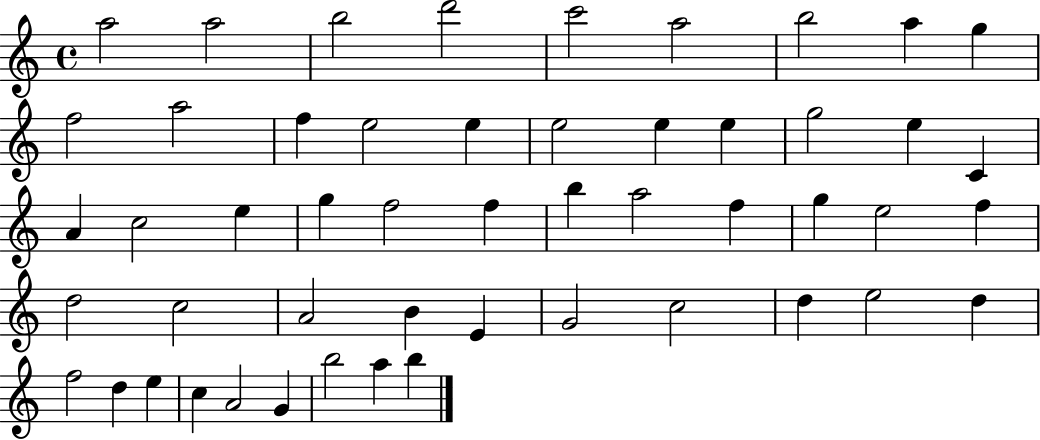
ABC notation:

X:1
T:
M:C
L:1/8
K:C
a4 a4 | b4 d'4 | c'4 a4 | b4 a2 g2 |
f4 a4 | f2 e4 e2 | e4 e2 e2 | g4 e2 C2 |
A2 c4 e2 | g2 f4 f2 | b2 a4 f2 | g2 e4 f2 |
d4 c4 | A4 B2 E2 | G4 c4 | d2 e4 d2 |
f4 d2 e2 | c2 A4 G2 | b4 a2 b2 |]